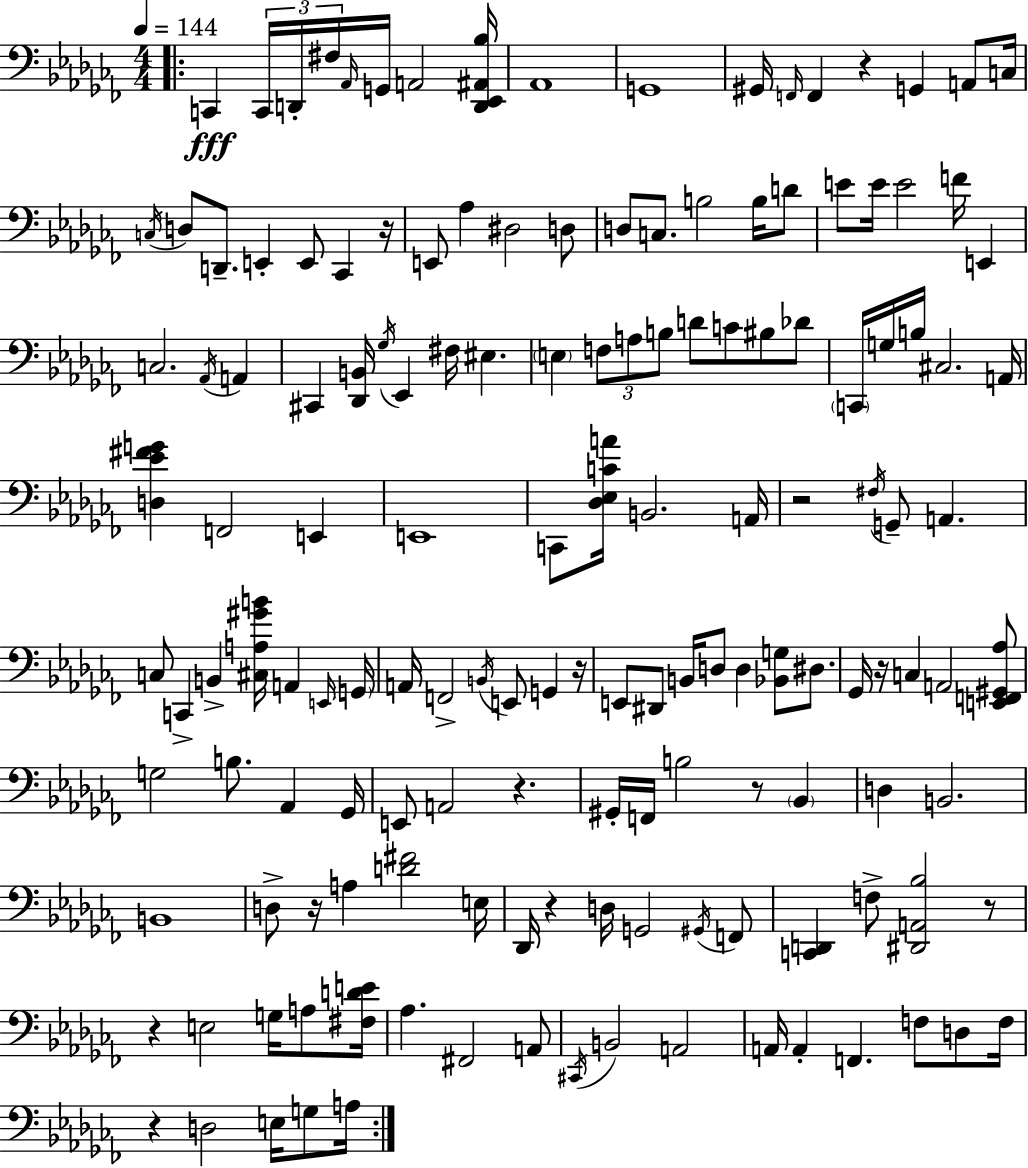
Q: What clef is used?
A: bass